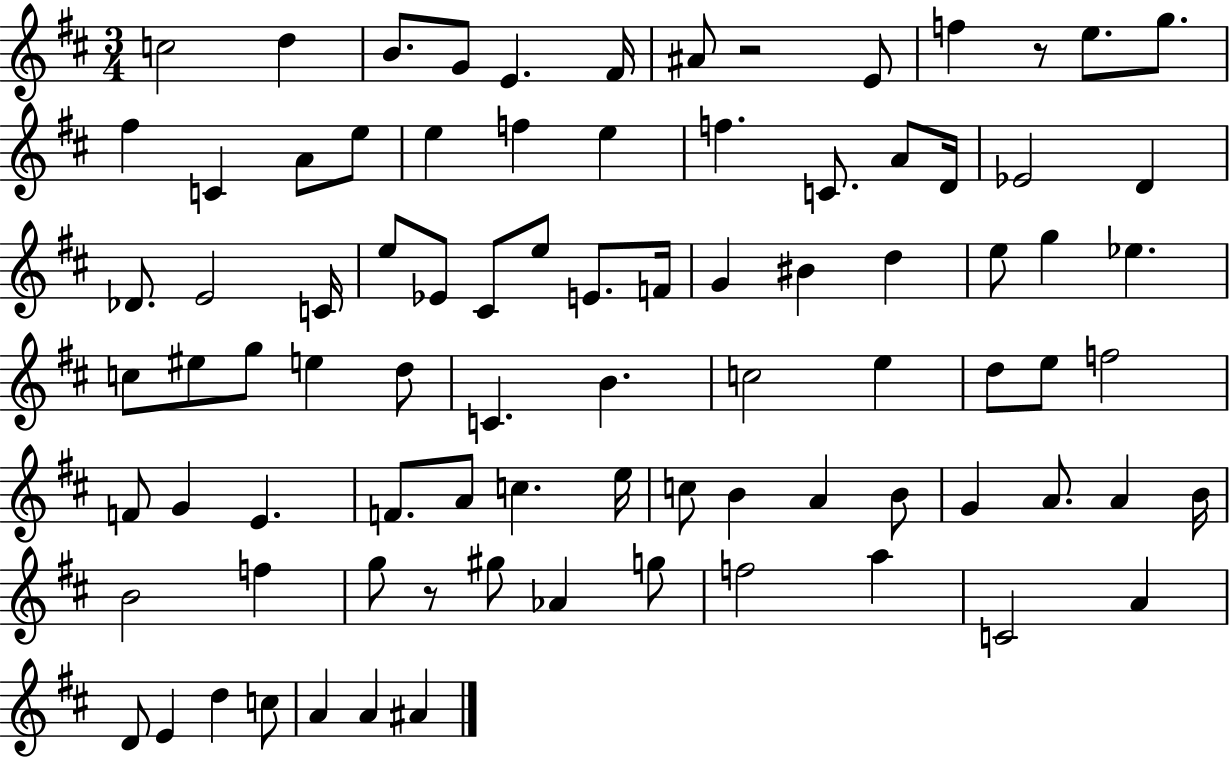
{
  \clef treble
  \numericTimeSignature
  \time 3/4
  \key d \major
  c''2 d''4 | b'8. g'8 e'4. fis'16 | ais'8 r2 e'8 | f''4 r8 e''8. g''8. | \break fis''4 c'4 a'8 e''8 | e''4 f''4 e''4 | f''4. c'8. a'8 d'16 | ees'2 d'4 | \break des'8. e'2 c'16 | e''8 ees'8 cis'8 e''8 e'8. f'16 | g'4 bis'4 d''4 | e''8 g''4 ees''4. | \break c''8 eis''8 g''8 e''4 d''8 | c'4. b'4. | c''2 e''4 | d''8 e''8 f''2 | \break f'8 g'4 e'4. | f'8. a'8 c''4. e''16 | c''8 b'4 a'4 b'8 | g'4 a'8. a'4 b'16 | \break b'2 f''4 | g''8 r8 gis''8 aes'4 g''8 | f''2 a''4 | c'2 a'4 | \break d'8 e'4 d''4 c''8 | a'4 a'4 ais'4 | \bar "|."
}